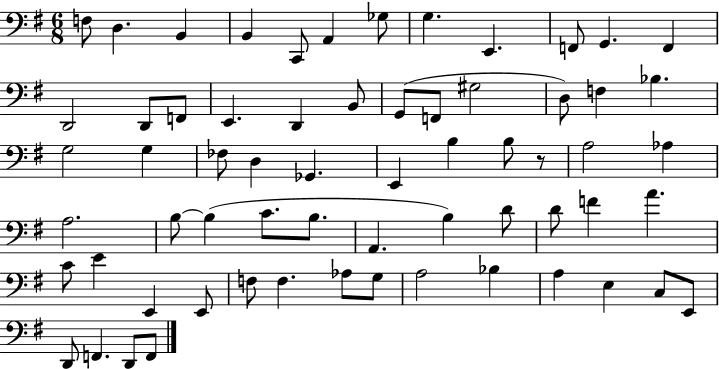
F3/e D3/q. B2/q B2/q C2/e A2/q Gb3/e G3/q. E2/q. F2/e G2/q. F2/q D2/h D2/e F2/e E2/q. D2/q B2/e G2/e F2/e G#3/h D3/e F3/q Bb3/q. G3/h G3/q Fb3/e D3/q Gb2/q. E2/q B3/q B3/e R/e A3/h Ab3/q A3/h. B3/e B3/q C4/e. B3/e. A2/q. B3/q D4/e D4/e F4/q A4/q. C4/e E4/q E2/q E2/e F3/e F3/q. Ab3/e G3/e A3/h Bb3/q A3/q E3/q C3/e E2/e D2/e F2/q. D2/e F2/e